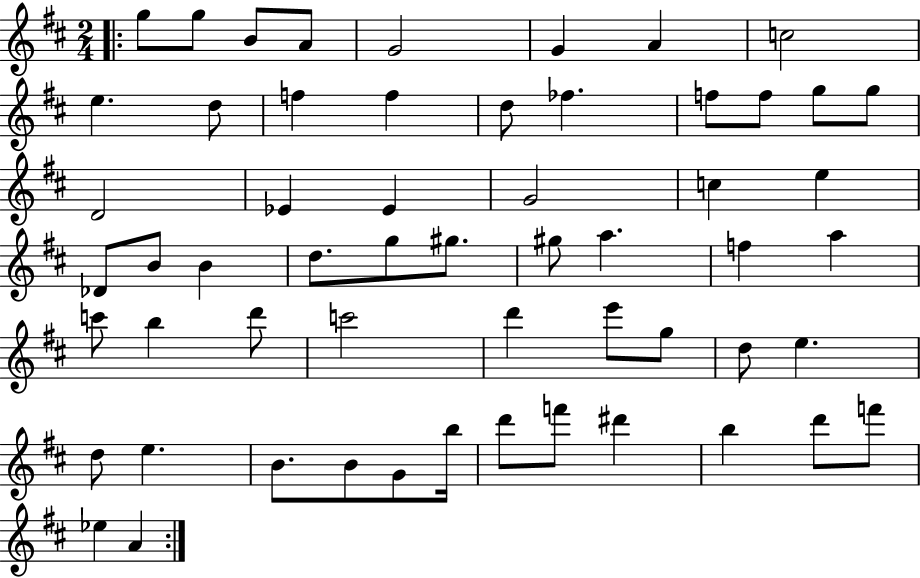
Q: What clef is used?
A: treble